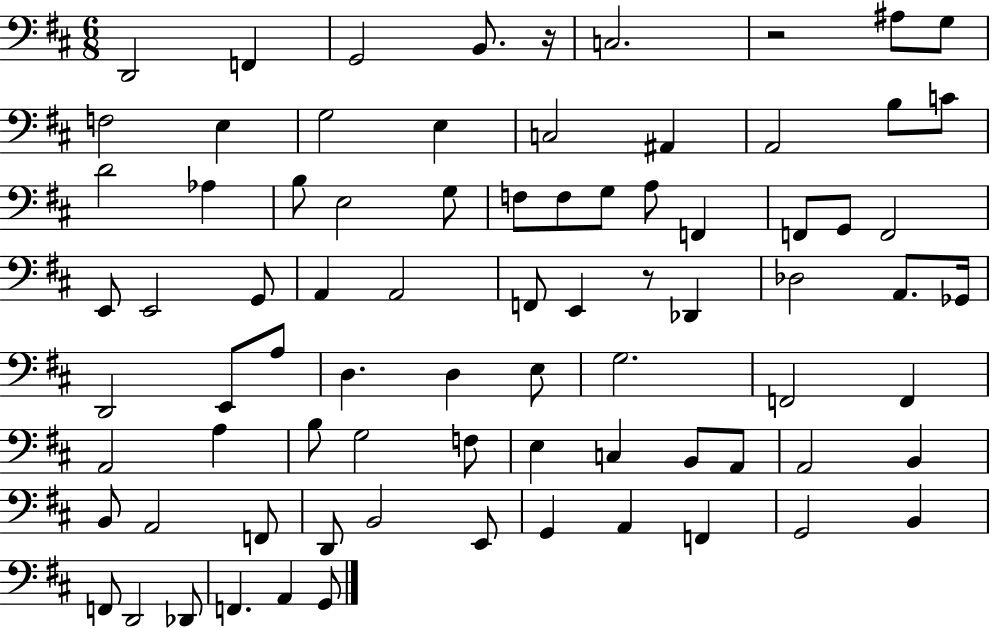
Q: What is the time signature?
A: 6/8